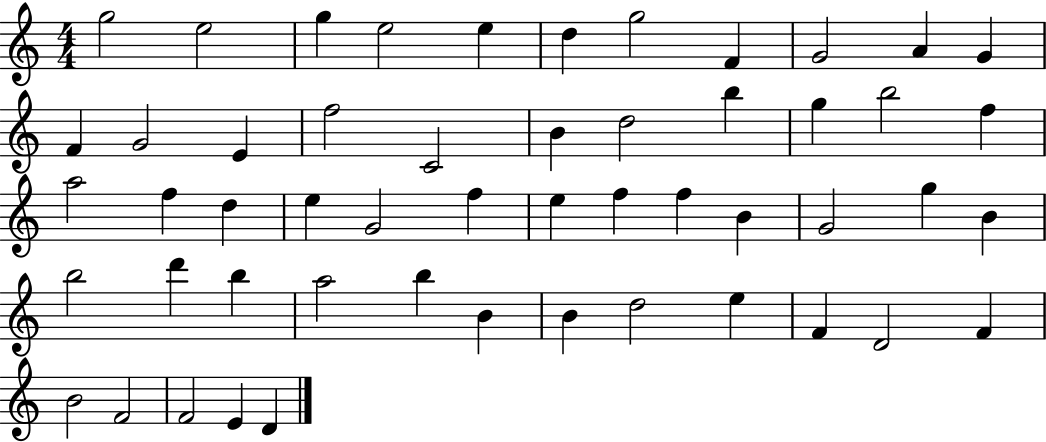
X:1
T:
M:4/4
L:1/8
K:C
g4 e4 | g2 e4 e2 | d2 g4 F2 | G4 A2 G2 |
F2 G4 E2 | f4 C4 | B2 d4 b2 | g2 b4 f2 |
a4 f2 d2 | e2 G4 f2 | e2 f2 f2 B2 | G4 g2 B2 |
b4 d'2 b2 | a4 b2 B2 | B2 d4 e2 | F2 D4 F2 |
B4 F4 | F4 E2 D2 |]